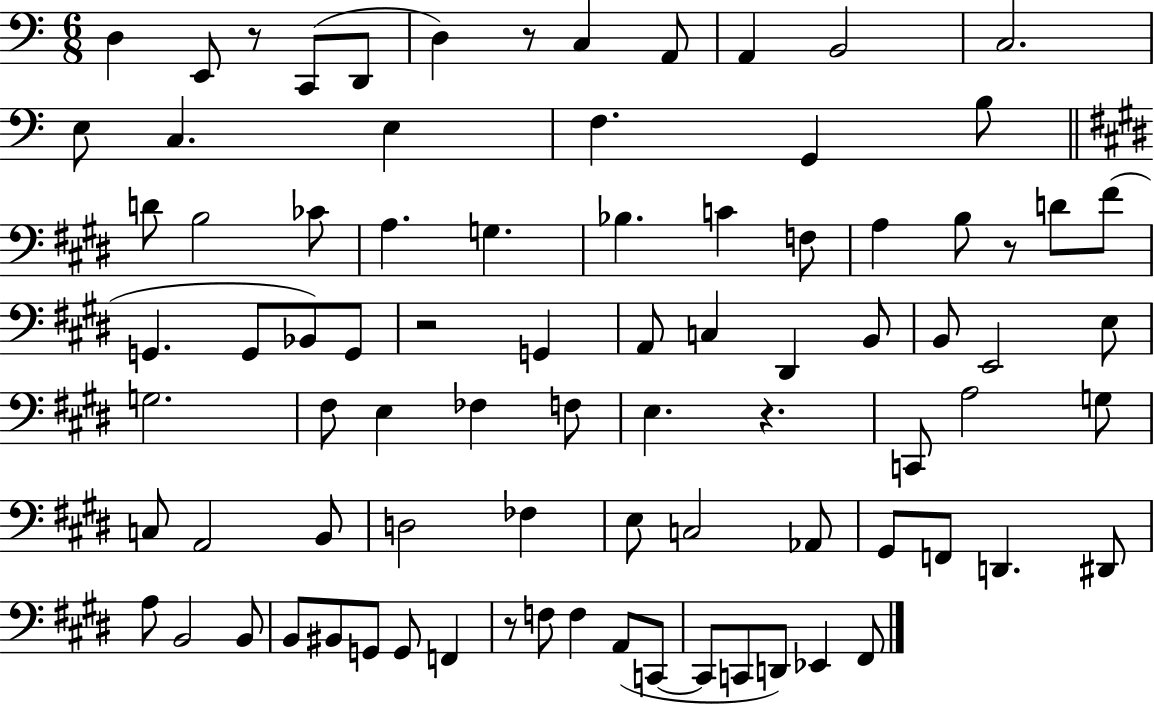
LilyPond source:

{
  \clef bass
  \numericTimeSignature
  \time 6/8
  \key c \major
  d4 e,8 r8 c,8( d,8 | d4) r8 c4 a,8 | a,4 b,2 | c2. | \break e8 c4. e4 | f4. g,4 b8 | \bar "||" \break \key e \major d'8 b2 ces'8 | a4. g4. | bes4. c'4 f8 | a4 b8 r8 d'8 fis'8( | \break g,4. g,8 bes,8) g,8 | r2 g,4 | a,8 c4 dis,4 b,8 | b,8 e,2 e8 | \break g2. | fis8 e4 fes4 f8 | e4. r4. | c,8 a2 g8 | \break c8 a,2 b,8 | d2 fes4 | e8 c2 aes,8 | gis,8 f,8 d,4. dis,8 | \break a8 b,2 b,8 | b,8 bis,8 g,8 g,8 f,4 | r8 f8 f4 a,8( c,8~ | c,8 c,8 d,8) ees,4 fis,8 | \break \bar "|."
}